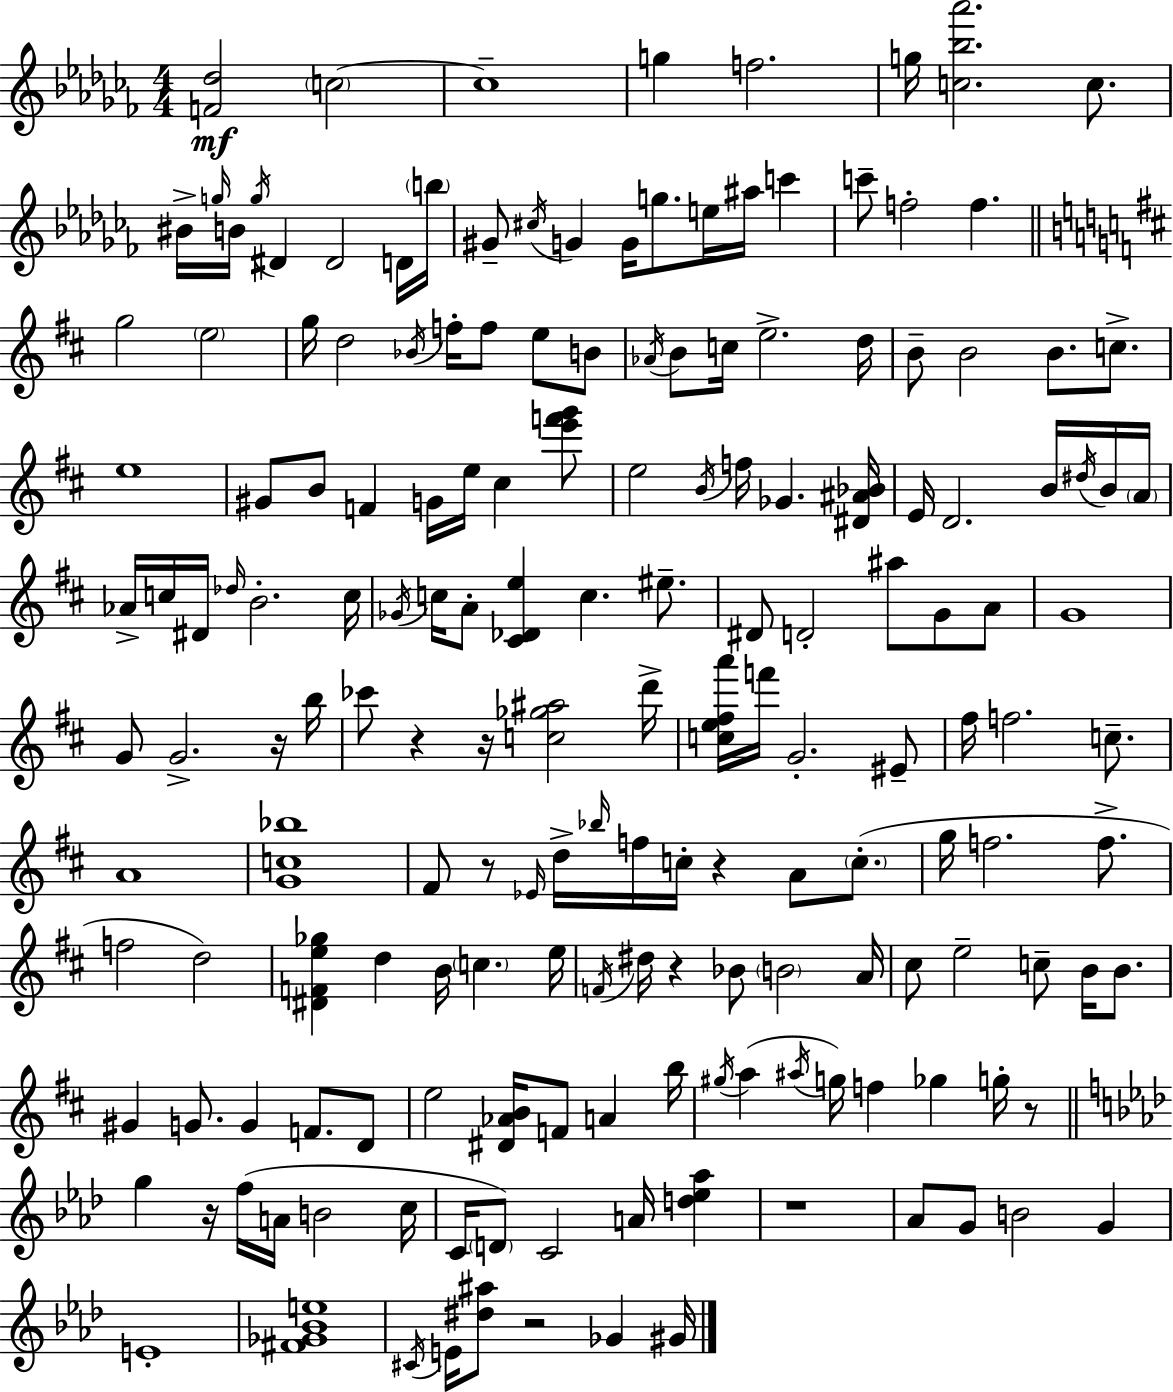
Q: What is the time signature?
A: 4/4